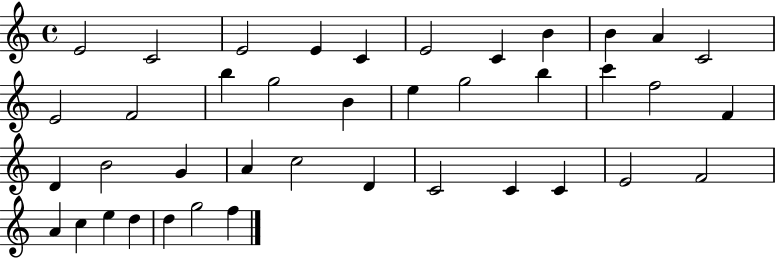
{
  \clef treble
  \time 4/4
  \defaultTimeSignature
  \key c \major
  e'2 c'2 | e'2 e'4 c'4 | e'2 c'4 b'4 | b'4 a'4 c'2 | \break e'2 f'2 | b''4 g''2 b'4 | e''4 g''2 b''4 | c'''4 f''2 f'4 | \break d'4 b'2 g'4 | a'4 c''2 d'4 | c'2 c'4 c'4 | e'2 f'2 | \break a'4 c''4 e''4 d''4 | d''4 g''2 f''4 | \bar "|."
}